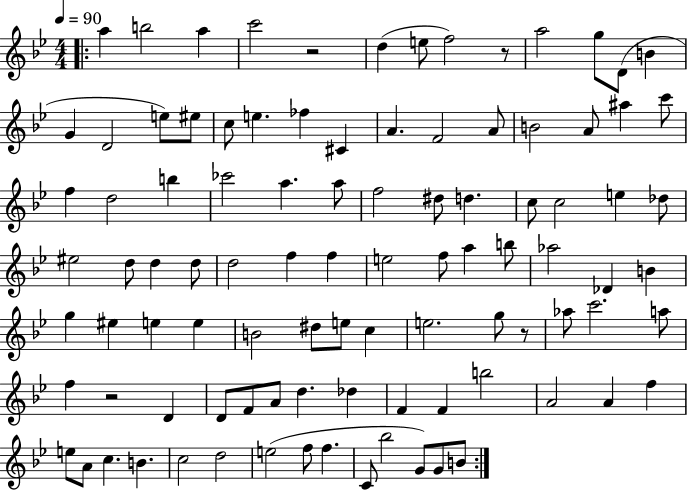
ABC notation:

X:1
T:
M:4/4
L:1/8
Q:1/4=90
K:Bb
|: a2 =b4 a2 | c'4 z4 | (d2 =e f4) z | a4 g (D =B2 |
G2 D4 =e) ^e | c =e3 _f2 ^C2 | A3 F4 A | =B4 A ^a2 c' |
f2 d4 =b2 | _c'4 a3 a | f4 ^d =d3 | c c4 =e2 _d |
^e4 d d2 d | d4 f2 f2 | =e4 f a2 =b | _a4 _D2 =B2 |
g2 ^e2 =e2 =e2 | =B4 ^d =e c2 | =e6 g z | _a c'6 =a |
f2 z4 D2 | D F A d3 _d2 | F2 F2 =b4 | A4 A2 f2 |
=e A c3 =B3 | c4 d4 | (=e4 f f3 | C b4 G) G =B :|